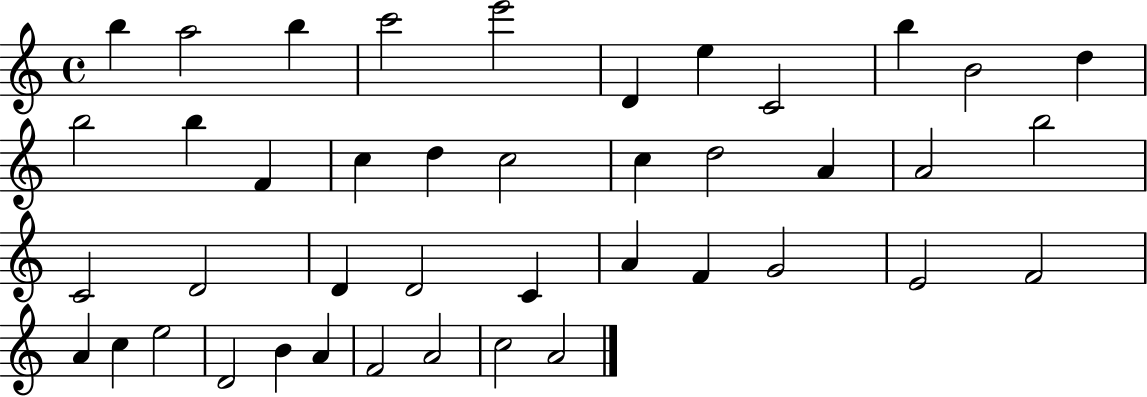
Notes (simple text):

B5/q A5/h B5/q C6/h E6/h D4/q E5/q C4/h B5/q B4/h D5/q B5/h B5/q F4/q C5/q D5/q C5/h C5/q D5/h A4/q A4/h B5/h C4/h D4/h D4/q D4/h C4/q A4/q F4/q G4/h E4/h F4/h A4/q C5/q E5/h D4/h B4/q A4/q F4/h A4/h C5/h A4/h